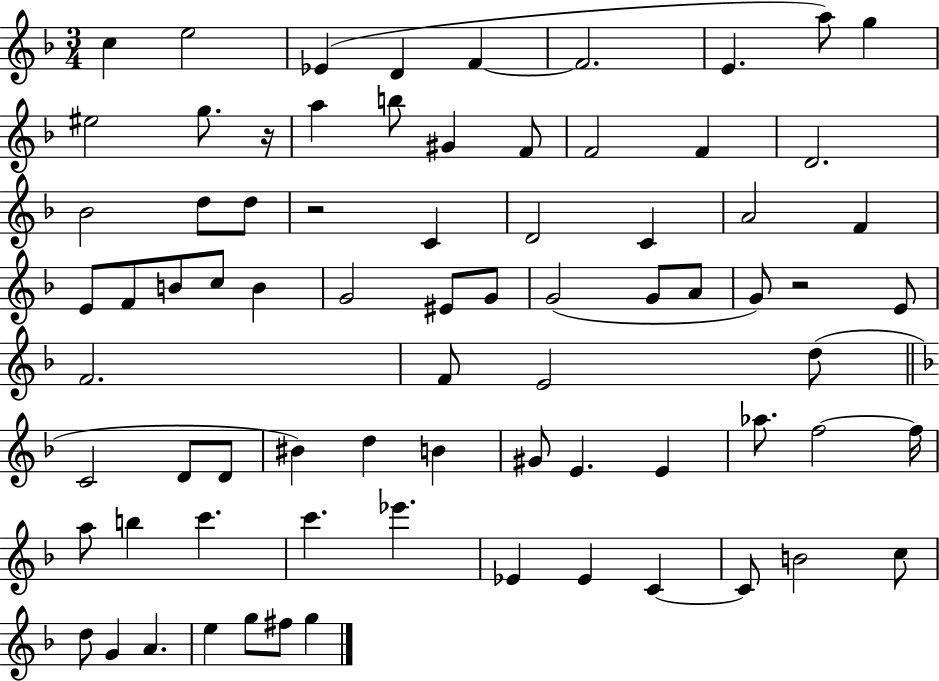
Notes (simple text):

C5/q E5/h Eb4/q D4/q F4/q F4/h. E4/q. A5/e G5/q E#5/h G5/e. R/s A5/q B5/e G#4/q F4/e F4/h F4/q D4/h. Bb4/h D5/e D5/e R/h C4/q D4/h C4/q A4/h F4/q E4/e F4/e B4/e C5/e B4/q G4/h E#4/e G4/e G4/h G4/e A4/e G4/e R/h E4/e F4/h. F4/e E4/h D5/e C4/h D4/e D4/e B#4/q D5/q B4/q G#4/e E4/q. E4/q Ab5/e. F5/h F5/s A5/e B5/q C6/q. C6/q. Eb6/q. Eb4/q Eb4/q C4/q C4/e B4/h C5/e D5/e G4/q A4/q. E5/q G5/e F#5/e G5/q